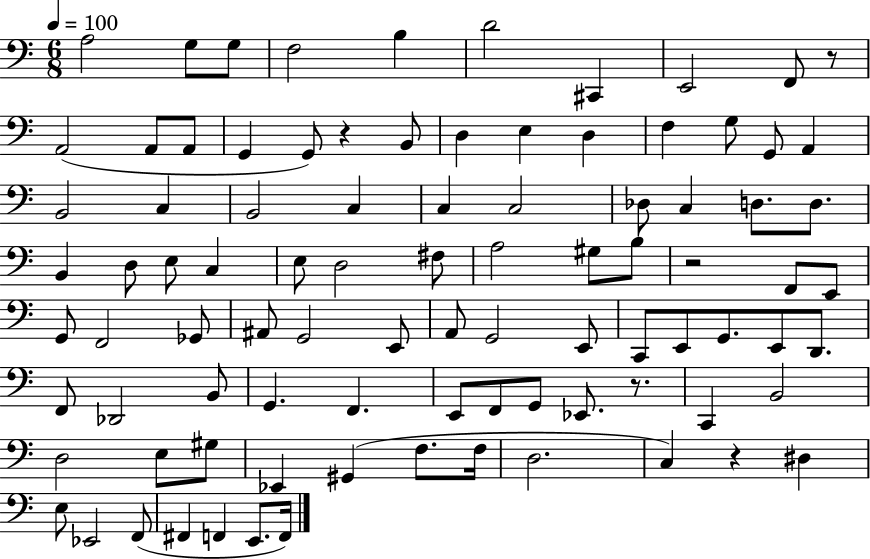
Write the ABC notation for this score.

X:1
T:
M:6/8
L:1/8
Q:1/4=100
K:C clef=bass
A,4 G, G, | F,4 B,2 | D4 ^C,,2 | E,,4 F,, z |
(A,,4 A,, A,, | G,,2 G,,) z2 B,, | D,2 E,2 D,2 | F,2 G, G,, A,,2 |
B,,4 C,2 | B,,4 C,2 | C,2 C,4 | _D, C,2 =D,3/2 =D,3/2 |
B,,2 D, E, C,2 | E, D,4 ^F, | A,4 ^G, B, | z4 F,, E,, |
G,, F,,4 _G,, | ^A,, G,,4 E,, | A,, G,,4 E,, | C,, E,, G,,3/2 E,, D,,3/2 |
F,, _D,,4 B,, | G,,3 F,,3 | E,, F,, G,, _E,,3/2 z3/2 | C,,2 B,,4 |
D,4 E, ^G, | _E,,2 (^G,,2 F,3/2 F,/2 | D,6 | C,2) z2 ^D,2 |
E, _E,,4 (F,, | ^F,,2 =F,,2 E,,3/2 =F,,/2) |]